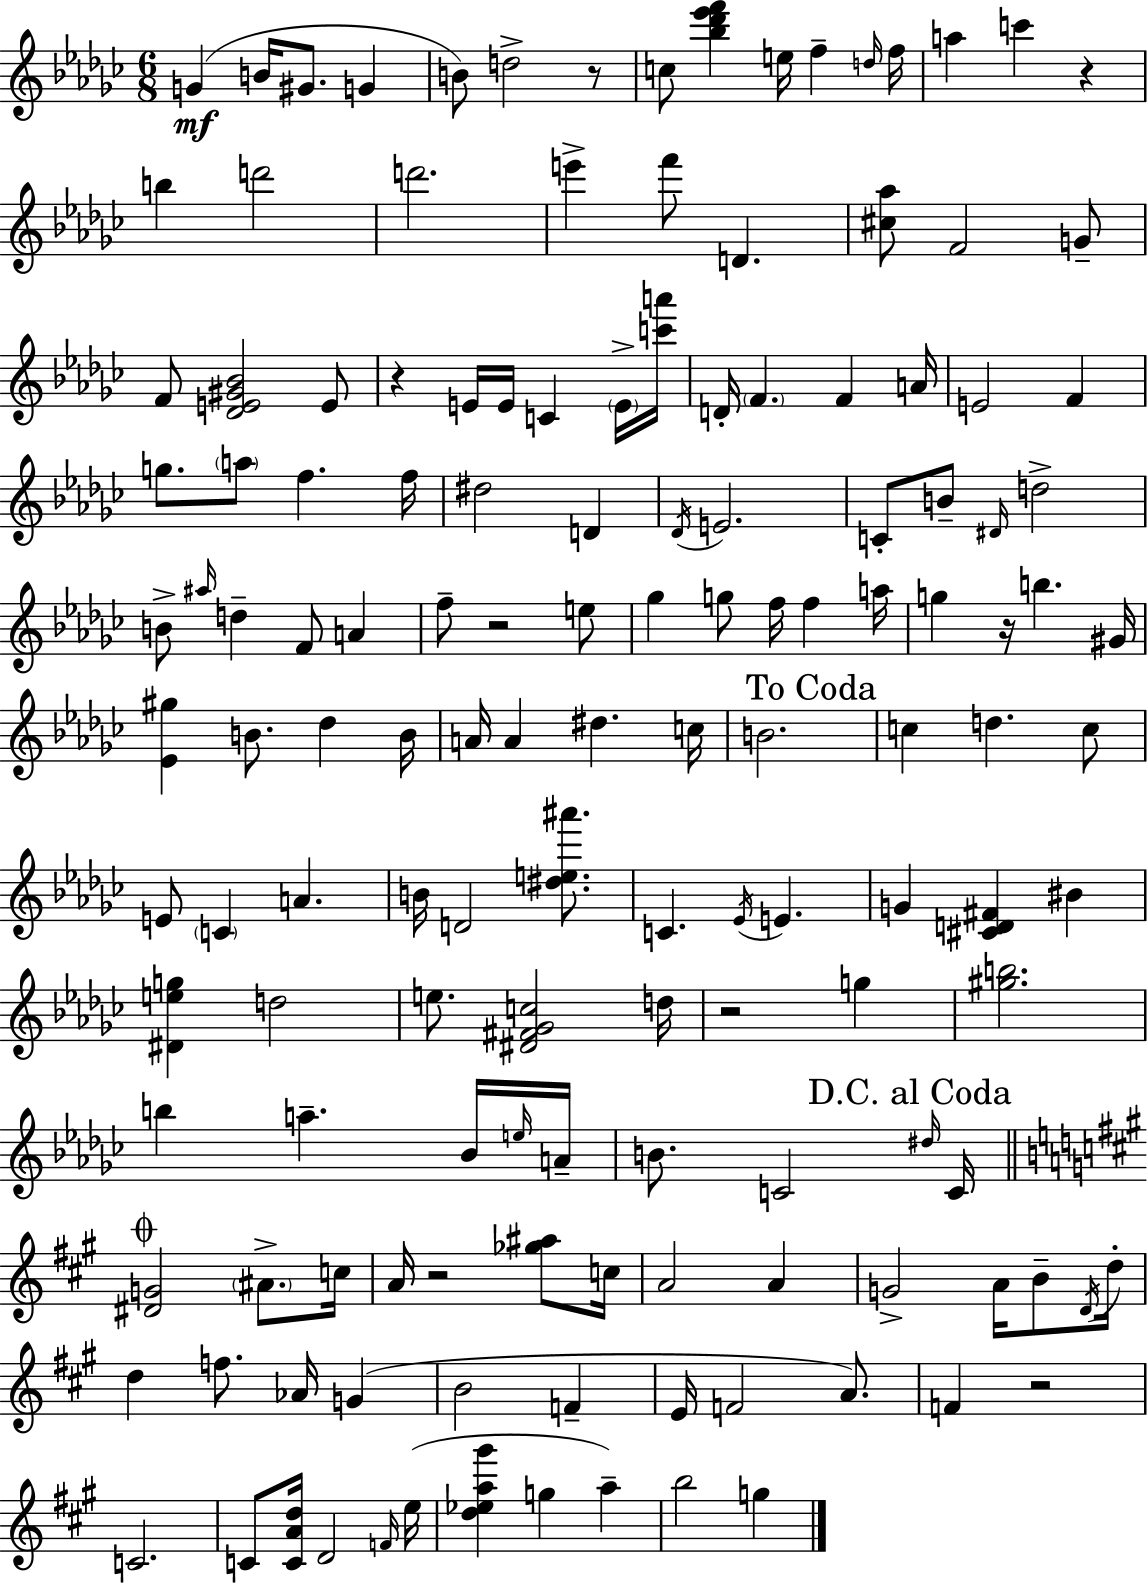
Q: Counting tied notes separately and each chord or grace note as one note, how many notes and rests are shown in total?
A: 146